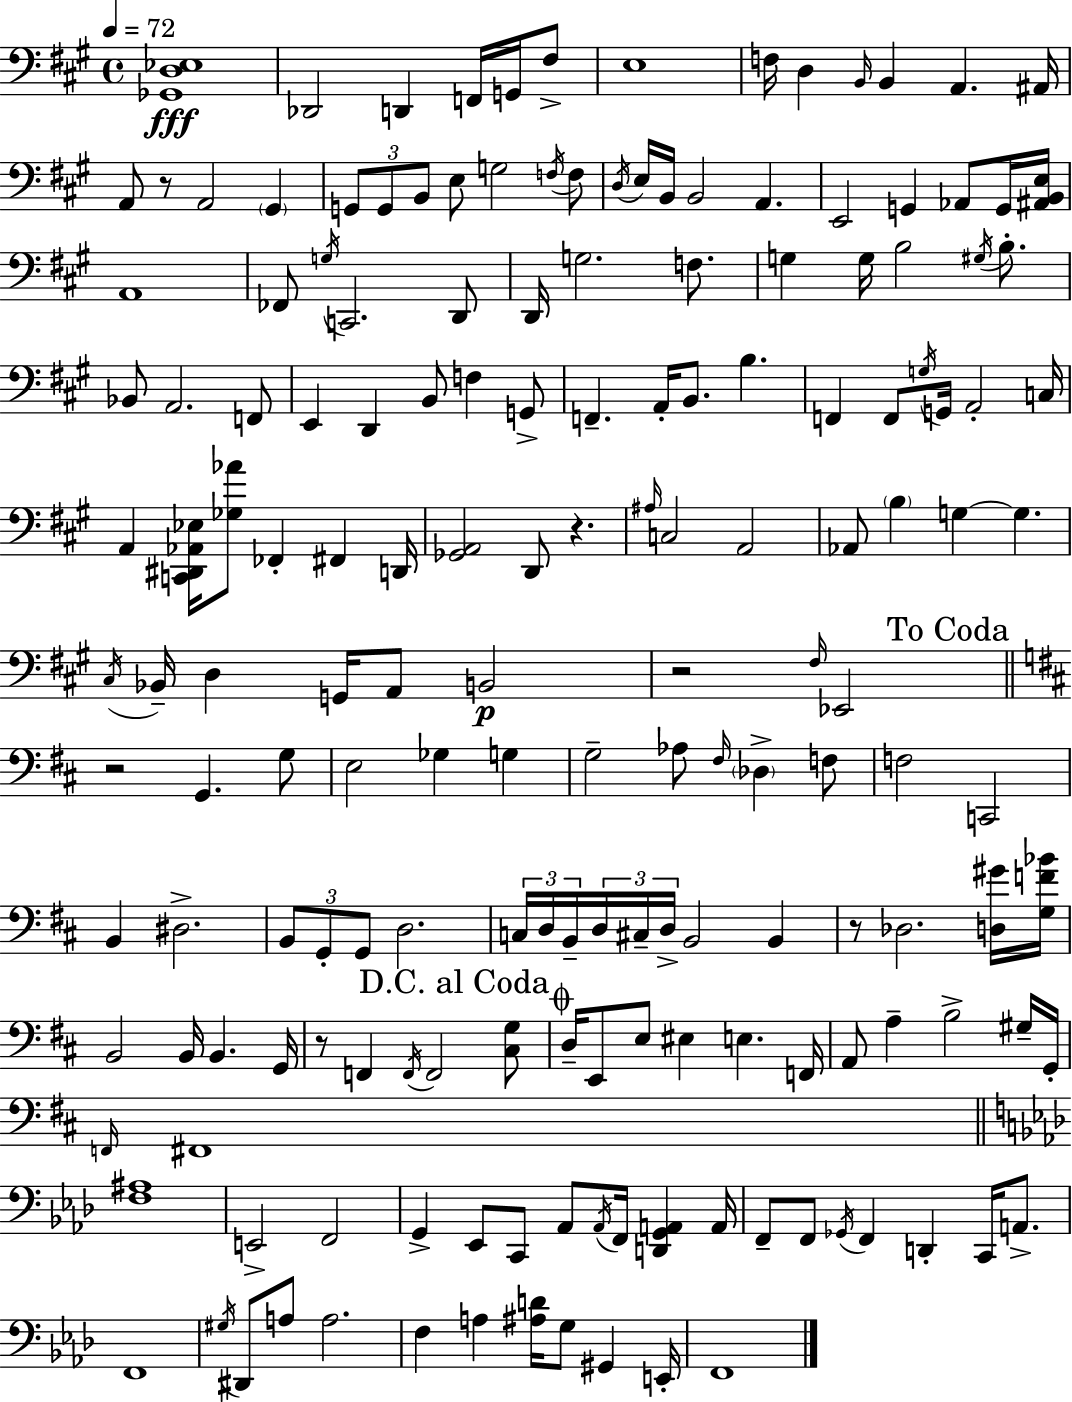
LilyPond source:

{
  \clef bass
  \time 4/4
  \defaultTimeSignature
  \key a \major
  \tempo 4 = 72
  <ges, d ees>1\fff | des,2 d,4 f,16 g,16 fis8-> | e1 | f16 d4 \grace { b,16 } b,4 a,4. ais,16 | \break a,8 r8 a,2 \parenthesize gis,4 | \tuplet 3/2 { g,8 g,8 b,8 } e8 g2 \acciaccatura { f16 } f8 | \acciaccatura { d16 } e16 b,16 b,2 a,4. | e,2 g,4 aes,8 g,16 <ais, b, e>16 | \break a,1 | fes,8 \acciaccatura { g16 } c,2. d,8 | d,16 g2. f8. | g4 g16 b2 \acciaccatura { gis16 } b8.-. | \break bes,8 a,2. f,8 | e,4 d,4 b,8 f4 g,8-> | f,4.-- a,16-. b,8. b4. | f,4 f,8 \acciaccatura { g16 } g,16 a,2-. c16 | \break a,4 <c, dis, aes, ees>16 <ges aes'>8 fes,4-. fis,4 d,16 | <ges, a,>2 d,8 r4. | \grace { ais16 } c2 a,2 | aes,8 \parenthesize b4 g4~ g4. | \break \acciaccatura { cis16 } bes,16-- d4 g,16 a,8 b,2\p | r2 \grace { fis16 } ees,2 | \once \override Score.RehearsalMark.break-visibility = #begin-of-line-invisible \once \override Score.RehearsalMark.self-alignment-X = #RIGHT \mark "To Coda" \bar "||" \break \key b \minor r2 g,4. g8 | e2 ges4 g4 | g2-- aes8 \grace { fis16 } \parenthesize des4-> f8 | f2 c,2 | \break b,4 dis2.-> | \tuplet 3/2 { b,8 g,8-. g,8 } d2. | \tuplet 3/2 { c16 d16 b,16-- } \tuplet 3/2 { d16 cis16-- d16-> } b,2 b,4 | r8 des2. <d gis'>16 <g f' bes'>16 | \break b,2 b,16 b,4. g,16 | r8 f,4 \acciaccatura { f,16 } f,2 <cis g>8 | \once \override Score.RehearsalMark.break-visibility = #begin-of-line-invisible \once \override Score.RehearsalMark.self-alignment-X = #RIGHT \mark "D.C. al Coda" <>^\markup { \musicglyph "scripts.coda" } d16-- e,8 e8 eis4 e4. f,16 | a,8 a4-- b2-> gis16-- g,16-. | \break \grace { f,16 } fis,1 | \bar "||" \break \key f \minor <f ais>1 | e,2-> f,2 | g,4-> ees,8 c,8 aes,8 \acciaccatura { aes,16 } f,16 <d, g, a,>4 a,16 | f,8-- f,8 \acciaccatura { ges,16 } f,4 d,4-. c,16 a,8.-> | \break f,1 | \acciaccatura { gis16 } dis,8 a8 a2. | f4 a4 <ais d'>16 g8 gis,4 e,16-. | f,1 | \break \bar "|."
}